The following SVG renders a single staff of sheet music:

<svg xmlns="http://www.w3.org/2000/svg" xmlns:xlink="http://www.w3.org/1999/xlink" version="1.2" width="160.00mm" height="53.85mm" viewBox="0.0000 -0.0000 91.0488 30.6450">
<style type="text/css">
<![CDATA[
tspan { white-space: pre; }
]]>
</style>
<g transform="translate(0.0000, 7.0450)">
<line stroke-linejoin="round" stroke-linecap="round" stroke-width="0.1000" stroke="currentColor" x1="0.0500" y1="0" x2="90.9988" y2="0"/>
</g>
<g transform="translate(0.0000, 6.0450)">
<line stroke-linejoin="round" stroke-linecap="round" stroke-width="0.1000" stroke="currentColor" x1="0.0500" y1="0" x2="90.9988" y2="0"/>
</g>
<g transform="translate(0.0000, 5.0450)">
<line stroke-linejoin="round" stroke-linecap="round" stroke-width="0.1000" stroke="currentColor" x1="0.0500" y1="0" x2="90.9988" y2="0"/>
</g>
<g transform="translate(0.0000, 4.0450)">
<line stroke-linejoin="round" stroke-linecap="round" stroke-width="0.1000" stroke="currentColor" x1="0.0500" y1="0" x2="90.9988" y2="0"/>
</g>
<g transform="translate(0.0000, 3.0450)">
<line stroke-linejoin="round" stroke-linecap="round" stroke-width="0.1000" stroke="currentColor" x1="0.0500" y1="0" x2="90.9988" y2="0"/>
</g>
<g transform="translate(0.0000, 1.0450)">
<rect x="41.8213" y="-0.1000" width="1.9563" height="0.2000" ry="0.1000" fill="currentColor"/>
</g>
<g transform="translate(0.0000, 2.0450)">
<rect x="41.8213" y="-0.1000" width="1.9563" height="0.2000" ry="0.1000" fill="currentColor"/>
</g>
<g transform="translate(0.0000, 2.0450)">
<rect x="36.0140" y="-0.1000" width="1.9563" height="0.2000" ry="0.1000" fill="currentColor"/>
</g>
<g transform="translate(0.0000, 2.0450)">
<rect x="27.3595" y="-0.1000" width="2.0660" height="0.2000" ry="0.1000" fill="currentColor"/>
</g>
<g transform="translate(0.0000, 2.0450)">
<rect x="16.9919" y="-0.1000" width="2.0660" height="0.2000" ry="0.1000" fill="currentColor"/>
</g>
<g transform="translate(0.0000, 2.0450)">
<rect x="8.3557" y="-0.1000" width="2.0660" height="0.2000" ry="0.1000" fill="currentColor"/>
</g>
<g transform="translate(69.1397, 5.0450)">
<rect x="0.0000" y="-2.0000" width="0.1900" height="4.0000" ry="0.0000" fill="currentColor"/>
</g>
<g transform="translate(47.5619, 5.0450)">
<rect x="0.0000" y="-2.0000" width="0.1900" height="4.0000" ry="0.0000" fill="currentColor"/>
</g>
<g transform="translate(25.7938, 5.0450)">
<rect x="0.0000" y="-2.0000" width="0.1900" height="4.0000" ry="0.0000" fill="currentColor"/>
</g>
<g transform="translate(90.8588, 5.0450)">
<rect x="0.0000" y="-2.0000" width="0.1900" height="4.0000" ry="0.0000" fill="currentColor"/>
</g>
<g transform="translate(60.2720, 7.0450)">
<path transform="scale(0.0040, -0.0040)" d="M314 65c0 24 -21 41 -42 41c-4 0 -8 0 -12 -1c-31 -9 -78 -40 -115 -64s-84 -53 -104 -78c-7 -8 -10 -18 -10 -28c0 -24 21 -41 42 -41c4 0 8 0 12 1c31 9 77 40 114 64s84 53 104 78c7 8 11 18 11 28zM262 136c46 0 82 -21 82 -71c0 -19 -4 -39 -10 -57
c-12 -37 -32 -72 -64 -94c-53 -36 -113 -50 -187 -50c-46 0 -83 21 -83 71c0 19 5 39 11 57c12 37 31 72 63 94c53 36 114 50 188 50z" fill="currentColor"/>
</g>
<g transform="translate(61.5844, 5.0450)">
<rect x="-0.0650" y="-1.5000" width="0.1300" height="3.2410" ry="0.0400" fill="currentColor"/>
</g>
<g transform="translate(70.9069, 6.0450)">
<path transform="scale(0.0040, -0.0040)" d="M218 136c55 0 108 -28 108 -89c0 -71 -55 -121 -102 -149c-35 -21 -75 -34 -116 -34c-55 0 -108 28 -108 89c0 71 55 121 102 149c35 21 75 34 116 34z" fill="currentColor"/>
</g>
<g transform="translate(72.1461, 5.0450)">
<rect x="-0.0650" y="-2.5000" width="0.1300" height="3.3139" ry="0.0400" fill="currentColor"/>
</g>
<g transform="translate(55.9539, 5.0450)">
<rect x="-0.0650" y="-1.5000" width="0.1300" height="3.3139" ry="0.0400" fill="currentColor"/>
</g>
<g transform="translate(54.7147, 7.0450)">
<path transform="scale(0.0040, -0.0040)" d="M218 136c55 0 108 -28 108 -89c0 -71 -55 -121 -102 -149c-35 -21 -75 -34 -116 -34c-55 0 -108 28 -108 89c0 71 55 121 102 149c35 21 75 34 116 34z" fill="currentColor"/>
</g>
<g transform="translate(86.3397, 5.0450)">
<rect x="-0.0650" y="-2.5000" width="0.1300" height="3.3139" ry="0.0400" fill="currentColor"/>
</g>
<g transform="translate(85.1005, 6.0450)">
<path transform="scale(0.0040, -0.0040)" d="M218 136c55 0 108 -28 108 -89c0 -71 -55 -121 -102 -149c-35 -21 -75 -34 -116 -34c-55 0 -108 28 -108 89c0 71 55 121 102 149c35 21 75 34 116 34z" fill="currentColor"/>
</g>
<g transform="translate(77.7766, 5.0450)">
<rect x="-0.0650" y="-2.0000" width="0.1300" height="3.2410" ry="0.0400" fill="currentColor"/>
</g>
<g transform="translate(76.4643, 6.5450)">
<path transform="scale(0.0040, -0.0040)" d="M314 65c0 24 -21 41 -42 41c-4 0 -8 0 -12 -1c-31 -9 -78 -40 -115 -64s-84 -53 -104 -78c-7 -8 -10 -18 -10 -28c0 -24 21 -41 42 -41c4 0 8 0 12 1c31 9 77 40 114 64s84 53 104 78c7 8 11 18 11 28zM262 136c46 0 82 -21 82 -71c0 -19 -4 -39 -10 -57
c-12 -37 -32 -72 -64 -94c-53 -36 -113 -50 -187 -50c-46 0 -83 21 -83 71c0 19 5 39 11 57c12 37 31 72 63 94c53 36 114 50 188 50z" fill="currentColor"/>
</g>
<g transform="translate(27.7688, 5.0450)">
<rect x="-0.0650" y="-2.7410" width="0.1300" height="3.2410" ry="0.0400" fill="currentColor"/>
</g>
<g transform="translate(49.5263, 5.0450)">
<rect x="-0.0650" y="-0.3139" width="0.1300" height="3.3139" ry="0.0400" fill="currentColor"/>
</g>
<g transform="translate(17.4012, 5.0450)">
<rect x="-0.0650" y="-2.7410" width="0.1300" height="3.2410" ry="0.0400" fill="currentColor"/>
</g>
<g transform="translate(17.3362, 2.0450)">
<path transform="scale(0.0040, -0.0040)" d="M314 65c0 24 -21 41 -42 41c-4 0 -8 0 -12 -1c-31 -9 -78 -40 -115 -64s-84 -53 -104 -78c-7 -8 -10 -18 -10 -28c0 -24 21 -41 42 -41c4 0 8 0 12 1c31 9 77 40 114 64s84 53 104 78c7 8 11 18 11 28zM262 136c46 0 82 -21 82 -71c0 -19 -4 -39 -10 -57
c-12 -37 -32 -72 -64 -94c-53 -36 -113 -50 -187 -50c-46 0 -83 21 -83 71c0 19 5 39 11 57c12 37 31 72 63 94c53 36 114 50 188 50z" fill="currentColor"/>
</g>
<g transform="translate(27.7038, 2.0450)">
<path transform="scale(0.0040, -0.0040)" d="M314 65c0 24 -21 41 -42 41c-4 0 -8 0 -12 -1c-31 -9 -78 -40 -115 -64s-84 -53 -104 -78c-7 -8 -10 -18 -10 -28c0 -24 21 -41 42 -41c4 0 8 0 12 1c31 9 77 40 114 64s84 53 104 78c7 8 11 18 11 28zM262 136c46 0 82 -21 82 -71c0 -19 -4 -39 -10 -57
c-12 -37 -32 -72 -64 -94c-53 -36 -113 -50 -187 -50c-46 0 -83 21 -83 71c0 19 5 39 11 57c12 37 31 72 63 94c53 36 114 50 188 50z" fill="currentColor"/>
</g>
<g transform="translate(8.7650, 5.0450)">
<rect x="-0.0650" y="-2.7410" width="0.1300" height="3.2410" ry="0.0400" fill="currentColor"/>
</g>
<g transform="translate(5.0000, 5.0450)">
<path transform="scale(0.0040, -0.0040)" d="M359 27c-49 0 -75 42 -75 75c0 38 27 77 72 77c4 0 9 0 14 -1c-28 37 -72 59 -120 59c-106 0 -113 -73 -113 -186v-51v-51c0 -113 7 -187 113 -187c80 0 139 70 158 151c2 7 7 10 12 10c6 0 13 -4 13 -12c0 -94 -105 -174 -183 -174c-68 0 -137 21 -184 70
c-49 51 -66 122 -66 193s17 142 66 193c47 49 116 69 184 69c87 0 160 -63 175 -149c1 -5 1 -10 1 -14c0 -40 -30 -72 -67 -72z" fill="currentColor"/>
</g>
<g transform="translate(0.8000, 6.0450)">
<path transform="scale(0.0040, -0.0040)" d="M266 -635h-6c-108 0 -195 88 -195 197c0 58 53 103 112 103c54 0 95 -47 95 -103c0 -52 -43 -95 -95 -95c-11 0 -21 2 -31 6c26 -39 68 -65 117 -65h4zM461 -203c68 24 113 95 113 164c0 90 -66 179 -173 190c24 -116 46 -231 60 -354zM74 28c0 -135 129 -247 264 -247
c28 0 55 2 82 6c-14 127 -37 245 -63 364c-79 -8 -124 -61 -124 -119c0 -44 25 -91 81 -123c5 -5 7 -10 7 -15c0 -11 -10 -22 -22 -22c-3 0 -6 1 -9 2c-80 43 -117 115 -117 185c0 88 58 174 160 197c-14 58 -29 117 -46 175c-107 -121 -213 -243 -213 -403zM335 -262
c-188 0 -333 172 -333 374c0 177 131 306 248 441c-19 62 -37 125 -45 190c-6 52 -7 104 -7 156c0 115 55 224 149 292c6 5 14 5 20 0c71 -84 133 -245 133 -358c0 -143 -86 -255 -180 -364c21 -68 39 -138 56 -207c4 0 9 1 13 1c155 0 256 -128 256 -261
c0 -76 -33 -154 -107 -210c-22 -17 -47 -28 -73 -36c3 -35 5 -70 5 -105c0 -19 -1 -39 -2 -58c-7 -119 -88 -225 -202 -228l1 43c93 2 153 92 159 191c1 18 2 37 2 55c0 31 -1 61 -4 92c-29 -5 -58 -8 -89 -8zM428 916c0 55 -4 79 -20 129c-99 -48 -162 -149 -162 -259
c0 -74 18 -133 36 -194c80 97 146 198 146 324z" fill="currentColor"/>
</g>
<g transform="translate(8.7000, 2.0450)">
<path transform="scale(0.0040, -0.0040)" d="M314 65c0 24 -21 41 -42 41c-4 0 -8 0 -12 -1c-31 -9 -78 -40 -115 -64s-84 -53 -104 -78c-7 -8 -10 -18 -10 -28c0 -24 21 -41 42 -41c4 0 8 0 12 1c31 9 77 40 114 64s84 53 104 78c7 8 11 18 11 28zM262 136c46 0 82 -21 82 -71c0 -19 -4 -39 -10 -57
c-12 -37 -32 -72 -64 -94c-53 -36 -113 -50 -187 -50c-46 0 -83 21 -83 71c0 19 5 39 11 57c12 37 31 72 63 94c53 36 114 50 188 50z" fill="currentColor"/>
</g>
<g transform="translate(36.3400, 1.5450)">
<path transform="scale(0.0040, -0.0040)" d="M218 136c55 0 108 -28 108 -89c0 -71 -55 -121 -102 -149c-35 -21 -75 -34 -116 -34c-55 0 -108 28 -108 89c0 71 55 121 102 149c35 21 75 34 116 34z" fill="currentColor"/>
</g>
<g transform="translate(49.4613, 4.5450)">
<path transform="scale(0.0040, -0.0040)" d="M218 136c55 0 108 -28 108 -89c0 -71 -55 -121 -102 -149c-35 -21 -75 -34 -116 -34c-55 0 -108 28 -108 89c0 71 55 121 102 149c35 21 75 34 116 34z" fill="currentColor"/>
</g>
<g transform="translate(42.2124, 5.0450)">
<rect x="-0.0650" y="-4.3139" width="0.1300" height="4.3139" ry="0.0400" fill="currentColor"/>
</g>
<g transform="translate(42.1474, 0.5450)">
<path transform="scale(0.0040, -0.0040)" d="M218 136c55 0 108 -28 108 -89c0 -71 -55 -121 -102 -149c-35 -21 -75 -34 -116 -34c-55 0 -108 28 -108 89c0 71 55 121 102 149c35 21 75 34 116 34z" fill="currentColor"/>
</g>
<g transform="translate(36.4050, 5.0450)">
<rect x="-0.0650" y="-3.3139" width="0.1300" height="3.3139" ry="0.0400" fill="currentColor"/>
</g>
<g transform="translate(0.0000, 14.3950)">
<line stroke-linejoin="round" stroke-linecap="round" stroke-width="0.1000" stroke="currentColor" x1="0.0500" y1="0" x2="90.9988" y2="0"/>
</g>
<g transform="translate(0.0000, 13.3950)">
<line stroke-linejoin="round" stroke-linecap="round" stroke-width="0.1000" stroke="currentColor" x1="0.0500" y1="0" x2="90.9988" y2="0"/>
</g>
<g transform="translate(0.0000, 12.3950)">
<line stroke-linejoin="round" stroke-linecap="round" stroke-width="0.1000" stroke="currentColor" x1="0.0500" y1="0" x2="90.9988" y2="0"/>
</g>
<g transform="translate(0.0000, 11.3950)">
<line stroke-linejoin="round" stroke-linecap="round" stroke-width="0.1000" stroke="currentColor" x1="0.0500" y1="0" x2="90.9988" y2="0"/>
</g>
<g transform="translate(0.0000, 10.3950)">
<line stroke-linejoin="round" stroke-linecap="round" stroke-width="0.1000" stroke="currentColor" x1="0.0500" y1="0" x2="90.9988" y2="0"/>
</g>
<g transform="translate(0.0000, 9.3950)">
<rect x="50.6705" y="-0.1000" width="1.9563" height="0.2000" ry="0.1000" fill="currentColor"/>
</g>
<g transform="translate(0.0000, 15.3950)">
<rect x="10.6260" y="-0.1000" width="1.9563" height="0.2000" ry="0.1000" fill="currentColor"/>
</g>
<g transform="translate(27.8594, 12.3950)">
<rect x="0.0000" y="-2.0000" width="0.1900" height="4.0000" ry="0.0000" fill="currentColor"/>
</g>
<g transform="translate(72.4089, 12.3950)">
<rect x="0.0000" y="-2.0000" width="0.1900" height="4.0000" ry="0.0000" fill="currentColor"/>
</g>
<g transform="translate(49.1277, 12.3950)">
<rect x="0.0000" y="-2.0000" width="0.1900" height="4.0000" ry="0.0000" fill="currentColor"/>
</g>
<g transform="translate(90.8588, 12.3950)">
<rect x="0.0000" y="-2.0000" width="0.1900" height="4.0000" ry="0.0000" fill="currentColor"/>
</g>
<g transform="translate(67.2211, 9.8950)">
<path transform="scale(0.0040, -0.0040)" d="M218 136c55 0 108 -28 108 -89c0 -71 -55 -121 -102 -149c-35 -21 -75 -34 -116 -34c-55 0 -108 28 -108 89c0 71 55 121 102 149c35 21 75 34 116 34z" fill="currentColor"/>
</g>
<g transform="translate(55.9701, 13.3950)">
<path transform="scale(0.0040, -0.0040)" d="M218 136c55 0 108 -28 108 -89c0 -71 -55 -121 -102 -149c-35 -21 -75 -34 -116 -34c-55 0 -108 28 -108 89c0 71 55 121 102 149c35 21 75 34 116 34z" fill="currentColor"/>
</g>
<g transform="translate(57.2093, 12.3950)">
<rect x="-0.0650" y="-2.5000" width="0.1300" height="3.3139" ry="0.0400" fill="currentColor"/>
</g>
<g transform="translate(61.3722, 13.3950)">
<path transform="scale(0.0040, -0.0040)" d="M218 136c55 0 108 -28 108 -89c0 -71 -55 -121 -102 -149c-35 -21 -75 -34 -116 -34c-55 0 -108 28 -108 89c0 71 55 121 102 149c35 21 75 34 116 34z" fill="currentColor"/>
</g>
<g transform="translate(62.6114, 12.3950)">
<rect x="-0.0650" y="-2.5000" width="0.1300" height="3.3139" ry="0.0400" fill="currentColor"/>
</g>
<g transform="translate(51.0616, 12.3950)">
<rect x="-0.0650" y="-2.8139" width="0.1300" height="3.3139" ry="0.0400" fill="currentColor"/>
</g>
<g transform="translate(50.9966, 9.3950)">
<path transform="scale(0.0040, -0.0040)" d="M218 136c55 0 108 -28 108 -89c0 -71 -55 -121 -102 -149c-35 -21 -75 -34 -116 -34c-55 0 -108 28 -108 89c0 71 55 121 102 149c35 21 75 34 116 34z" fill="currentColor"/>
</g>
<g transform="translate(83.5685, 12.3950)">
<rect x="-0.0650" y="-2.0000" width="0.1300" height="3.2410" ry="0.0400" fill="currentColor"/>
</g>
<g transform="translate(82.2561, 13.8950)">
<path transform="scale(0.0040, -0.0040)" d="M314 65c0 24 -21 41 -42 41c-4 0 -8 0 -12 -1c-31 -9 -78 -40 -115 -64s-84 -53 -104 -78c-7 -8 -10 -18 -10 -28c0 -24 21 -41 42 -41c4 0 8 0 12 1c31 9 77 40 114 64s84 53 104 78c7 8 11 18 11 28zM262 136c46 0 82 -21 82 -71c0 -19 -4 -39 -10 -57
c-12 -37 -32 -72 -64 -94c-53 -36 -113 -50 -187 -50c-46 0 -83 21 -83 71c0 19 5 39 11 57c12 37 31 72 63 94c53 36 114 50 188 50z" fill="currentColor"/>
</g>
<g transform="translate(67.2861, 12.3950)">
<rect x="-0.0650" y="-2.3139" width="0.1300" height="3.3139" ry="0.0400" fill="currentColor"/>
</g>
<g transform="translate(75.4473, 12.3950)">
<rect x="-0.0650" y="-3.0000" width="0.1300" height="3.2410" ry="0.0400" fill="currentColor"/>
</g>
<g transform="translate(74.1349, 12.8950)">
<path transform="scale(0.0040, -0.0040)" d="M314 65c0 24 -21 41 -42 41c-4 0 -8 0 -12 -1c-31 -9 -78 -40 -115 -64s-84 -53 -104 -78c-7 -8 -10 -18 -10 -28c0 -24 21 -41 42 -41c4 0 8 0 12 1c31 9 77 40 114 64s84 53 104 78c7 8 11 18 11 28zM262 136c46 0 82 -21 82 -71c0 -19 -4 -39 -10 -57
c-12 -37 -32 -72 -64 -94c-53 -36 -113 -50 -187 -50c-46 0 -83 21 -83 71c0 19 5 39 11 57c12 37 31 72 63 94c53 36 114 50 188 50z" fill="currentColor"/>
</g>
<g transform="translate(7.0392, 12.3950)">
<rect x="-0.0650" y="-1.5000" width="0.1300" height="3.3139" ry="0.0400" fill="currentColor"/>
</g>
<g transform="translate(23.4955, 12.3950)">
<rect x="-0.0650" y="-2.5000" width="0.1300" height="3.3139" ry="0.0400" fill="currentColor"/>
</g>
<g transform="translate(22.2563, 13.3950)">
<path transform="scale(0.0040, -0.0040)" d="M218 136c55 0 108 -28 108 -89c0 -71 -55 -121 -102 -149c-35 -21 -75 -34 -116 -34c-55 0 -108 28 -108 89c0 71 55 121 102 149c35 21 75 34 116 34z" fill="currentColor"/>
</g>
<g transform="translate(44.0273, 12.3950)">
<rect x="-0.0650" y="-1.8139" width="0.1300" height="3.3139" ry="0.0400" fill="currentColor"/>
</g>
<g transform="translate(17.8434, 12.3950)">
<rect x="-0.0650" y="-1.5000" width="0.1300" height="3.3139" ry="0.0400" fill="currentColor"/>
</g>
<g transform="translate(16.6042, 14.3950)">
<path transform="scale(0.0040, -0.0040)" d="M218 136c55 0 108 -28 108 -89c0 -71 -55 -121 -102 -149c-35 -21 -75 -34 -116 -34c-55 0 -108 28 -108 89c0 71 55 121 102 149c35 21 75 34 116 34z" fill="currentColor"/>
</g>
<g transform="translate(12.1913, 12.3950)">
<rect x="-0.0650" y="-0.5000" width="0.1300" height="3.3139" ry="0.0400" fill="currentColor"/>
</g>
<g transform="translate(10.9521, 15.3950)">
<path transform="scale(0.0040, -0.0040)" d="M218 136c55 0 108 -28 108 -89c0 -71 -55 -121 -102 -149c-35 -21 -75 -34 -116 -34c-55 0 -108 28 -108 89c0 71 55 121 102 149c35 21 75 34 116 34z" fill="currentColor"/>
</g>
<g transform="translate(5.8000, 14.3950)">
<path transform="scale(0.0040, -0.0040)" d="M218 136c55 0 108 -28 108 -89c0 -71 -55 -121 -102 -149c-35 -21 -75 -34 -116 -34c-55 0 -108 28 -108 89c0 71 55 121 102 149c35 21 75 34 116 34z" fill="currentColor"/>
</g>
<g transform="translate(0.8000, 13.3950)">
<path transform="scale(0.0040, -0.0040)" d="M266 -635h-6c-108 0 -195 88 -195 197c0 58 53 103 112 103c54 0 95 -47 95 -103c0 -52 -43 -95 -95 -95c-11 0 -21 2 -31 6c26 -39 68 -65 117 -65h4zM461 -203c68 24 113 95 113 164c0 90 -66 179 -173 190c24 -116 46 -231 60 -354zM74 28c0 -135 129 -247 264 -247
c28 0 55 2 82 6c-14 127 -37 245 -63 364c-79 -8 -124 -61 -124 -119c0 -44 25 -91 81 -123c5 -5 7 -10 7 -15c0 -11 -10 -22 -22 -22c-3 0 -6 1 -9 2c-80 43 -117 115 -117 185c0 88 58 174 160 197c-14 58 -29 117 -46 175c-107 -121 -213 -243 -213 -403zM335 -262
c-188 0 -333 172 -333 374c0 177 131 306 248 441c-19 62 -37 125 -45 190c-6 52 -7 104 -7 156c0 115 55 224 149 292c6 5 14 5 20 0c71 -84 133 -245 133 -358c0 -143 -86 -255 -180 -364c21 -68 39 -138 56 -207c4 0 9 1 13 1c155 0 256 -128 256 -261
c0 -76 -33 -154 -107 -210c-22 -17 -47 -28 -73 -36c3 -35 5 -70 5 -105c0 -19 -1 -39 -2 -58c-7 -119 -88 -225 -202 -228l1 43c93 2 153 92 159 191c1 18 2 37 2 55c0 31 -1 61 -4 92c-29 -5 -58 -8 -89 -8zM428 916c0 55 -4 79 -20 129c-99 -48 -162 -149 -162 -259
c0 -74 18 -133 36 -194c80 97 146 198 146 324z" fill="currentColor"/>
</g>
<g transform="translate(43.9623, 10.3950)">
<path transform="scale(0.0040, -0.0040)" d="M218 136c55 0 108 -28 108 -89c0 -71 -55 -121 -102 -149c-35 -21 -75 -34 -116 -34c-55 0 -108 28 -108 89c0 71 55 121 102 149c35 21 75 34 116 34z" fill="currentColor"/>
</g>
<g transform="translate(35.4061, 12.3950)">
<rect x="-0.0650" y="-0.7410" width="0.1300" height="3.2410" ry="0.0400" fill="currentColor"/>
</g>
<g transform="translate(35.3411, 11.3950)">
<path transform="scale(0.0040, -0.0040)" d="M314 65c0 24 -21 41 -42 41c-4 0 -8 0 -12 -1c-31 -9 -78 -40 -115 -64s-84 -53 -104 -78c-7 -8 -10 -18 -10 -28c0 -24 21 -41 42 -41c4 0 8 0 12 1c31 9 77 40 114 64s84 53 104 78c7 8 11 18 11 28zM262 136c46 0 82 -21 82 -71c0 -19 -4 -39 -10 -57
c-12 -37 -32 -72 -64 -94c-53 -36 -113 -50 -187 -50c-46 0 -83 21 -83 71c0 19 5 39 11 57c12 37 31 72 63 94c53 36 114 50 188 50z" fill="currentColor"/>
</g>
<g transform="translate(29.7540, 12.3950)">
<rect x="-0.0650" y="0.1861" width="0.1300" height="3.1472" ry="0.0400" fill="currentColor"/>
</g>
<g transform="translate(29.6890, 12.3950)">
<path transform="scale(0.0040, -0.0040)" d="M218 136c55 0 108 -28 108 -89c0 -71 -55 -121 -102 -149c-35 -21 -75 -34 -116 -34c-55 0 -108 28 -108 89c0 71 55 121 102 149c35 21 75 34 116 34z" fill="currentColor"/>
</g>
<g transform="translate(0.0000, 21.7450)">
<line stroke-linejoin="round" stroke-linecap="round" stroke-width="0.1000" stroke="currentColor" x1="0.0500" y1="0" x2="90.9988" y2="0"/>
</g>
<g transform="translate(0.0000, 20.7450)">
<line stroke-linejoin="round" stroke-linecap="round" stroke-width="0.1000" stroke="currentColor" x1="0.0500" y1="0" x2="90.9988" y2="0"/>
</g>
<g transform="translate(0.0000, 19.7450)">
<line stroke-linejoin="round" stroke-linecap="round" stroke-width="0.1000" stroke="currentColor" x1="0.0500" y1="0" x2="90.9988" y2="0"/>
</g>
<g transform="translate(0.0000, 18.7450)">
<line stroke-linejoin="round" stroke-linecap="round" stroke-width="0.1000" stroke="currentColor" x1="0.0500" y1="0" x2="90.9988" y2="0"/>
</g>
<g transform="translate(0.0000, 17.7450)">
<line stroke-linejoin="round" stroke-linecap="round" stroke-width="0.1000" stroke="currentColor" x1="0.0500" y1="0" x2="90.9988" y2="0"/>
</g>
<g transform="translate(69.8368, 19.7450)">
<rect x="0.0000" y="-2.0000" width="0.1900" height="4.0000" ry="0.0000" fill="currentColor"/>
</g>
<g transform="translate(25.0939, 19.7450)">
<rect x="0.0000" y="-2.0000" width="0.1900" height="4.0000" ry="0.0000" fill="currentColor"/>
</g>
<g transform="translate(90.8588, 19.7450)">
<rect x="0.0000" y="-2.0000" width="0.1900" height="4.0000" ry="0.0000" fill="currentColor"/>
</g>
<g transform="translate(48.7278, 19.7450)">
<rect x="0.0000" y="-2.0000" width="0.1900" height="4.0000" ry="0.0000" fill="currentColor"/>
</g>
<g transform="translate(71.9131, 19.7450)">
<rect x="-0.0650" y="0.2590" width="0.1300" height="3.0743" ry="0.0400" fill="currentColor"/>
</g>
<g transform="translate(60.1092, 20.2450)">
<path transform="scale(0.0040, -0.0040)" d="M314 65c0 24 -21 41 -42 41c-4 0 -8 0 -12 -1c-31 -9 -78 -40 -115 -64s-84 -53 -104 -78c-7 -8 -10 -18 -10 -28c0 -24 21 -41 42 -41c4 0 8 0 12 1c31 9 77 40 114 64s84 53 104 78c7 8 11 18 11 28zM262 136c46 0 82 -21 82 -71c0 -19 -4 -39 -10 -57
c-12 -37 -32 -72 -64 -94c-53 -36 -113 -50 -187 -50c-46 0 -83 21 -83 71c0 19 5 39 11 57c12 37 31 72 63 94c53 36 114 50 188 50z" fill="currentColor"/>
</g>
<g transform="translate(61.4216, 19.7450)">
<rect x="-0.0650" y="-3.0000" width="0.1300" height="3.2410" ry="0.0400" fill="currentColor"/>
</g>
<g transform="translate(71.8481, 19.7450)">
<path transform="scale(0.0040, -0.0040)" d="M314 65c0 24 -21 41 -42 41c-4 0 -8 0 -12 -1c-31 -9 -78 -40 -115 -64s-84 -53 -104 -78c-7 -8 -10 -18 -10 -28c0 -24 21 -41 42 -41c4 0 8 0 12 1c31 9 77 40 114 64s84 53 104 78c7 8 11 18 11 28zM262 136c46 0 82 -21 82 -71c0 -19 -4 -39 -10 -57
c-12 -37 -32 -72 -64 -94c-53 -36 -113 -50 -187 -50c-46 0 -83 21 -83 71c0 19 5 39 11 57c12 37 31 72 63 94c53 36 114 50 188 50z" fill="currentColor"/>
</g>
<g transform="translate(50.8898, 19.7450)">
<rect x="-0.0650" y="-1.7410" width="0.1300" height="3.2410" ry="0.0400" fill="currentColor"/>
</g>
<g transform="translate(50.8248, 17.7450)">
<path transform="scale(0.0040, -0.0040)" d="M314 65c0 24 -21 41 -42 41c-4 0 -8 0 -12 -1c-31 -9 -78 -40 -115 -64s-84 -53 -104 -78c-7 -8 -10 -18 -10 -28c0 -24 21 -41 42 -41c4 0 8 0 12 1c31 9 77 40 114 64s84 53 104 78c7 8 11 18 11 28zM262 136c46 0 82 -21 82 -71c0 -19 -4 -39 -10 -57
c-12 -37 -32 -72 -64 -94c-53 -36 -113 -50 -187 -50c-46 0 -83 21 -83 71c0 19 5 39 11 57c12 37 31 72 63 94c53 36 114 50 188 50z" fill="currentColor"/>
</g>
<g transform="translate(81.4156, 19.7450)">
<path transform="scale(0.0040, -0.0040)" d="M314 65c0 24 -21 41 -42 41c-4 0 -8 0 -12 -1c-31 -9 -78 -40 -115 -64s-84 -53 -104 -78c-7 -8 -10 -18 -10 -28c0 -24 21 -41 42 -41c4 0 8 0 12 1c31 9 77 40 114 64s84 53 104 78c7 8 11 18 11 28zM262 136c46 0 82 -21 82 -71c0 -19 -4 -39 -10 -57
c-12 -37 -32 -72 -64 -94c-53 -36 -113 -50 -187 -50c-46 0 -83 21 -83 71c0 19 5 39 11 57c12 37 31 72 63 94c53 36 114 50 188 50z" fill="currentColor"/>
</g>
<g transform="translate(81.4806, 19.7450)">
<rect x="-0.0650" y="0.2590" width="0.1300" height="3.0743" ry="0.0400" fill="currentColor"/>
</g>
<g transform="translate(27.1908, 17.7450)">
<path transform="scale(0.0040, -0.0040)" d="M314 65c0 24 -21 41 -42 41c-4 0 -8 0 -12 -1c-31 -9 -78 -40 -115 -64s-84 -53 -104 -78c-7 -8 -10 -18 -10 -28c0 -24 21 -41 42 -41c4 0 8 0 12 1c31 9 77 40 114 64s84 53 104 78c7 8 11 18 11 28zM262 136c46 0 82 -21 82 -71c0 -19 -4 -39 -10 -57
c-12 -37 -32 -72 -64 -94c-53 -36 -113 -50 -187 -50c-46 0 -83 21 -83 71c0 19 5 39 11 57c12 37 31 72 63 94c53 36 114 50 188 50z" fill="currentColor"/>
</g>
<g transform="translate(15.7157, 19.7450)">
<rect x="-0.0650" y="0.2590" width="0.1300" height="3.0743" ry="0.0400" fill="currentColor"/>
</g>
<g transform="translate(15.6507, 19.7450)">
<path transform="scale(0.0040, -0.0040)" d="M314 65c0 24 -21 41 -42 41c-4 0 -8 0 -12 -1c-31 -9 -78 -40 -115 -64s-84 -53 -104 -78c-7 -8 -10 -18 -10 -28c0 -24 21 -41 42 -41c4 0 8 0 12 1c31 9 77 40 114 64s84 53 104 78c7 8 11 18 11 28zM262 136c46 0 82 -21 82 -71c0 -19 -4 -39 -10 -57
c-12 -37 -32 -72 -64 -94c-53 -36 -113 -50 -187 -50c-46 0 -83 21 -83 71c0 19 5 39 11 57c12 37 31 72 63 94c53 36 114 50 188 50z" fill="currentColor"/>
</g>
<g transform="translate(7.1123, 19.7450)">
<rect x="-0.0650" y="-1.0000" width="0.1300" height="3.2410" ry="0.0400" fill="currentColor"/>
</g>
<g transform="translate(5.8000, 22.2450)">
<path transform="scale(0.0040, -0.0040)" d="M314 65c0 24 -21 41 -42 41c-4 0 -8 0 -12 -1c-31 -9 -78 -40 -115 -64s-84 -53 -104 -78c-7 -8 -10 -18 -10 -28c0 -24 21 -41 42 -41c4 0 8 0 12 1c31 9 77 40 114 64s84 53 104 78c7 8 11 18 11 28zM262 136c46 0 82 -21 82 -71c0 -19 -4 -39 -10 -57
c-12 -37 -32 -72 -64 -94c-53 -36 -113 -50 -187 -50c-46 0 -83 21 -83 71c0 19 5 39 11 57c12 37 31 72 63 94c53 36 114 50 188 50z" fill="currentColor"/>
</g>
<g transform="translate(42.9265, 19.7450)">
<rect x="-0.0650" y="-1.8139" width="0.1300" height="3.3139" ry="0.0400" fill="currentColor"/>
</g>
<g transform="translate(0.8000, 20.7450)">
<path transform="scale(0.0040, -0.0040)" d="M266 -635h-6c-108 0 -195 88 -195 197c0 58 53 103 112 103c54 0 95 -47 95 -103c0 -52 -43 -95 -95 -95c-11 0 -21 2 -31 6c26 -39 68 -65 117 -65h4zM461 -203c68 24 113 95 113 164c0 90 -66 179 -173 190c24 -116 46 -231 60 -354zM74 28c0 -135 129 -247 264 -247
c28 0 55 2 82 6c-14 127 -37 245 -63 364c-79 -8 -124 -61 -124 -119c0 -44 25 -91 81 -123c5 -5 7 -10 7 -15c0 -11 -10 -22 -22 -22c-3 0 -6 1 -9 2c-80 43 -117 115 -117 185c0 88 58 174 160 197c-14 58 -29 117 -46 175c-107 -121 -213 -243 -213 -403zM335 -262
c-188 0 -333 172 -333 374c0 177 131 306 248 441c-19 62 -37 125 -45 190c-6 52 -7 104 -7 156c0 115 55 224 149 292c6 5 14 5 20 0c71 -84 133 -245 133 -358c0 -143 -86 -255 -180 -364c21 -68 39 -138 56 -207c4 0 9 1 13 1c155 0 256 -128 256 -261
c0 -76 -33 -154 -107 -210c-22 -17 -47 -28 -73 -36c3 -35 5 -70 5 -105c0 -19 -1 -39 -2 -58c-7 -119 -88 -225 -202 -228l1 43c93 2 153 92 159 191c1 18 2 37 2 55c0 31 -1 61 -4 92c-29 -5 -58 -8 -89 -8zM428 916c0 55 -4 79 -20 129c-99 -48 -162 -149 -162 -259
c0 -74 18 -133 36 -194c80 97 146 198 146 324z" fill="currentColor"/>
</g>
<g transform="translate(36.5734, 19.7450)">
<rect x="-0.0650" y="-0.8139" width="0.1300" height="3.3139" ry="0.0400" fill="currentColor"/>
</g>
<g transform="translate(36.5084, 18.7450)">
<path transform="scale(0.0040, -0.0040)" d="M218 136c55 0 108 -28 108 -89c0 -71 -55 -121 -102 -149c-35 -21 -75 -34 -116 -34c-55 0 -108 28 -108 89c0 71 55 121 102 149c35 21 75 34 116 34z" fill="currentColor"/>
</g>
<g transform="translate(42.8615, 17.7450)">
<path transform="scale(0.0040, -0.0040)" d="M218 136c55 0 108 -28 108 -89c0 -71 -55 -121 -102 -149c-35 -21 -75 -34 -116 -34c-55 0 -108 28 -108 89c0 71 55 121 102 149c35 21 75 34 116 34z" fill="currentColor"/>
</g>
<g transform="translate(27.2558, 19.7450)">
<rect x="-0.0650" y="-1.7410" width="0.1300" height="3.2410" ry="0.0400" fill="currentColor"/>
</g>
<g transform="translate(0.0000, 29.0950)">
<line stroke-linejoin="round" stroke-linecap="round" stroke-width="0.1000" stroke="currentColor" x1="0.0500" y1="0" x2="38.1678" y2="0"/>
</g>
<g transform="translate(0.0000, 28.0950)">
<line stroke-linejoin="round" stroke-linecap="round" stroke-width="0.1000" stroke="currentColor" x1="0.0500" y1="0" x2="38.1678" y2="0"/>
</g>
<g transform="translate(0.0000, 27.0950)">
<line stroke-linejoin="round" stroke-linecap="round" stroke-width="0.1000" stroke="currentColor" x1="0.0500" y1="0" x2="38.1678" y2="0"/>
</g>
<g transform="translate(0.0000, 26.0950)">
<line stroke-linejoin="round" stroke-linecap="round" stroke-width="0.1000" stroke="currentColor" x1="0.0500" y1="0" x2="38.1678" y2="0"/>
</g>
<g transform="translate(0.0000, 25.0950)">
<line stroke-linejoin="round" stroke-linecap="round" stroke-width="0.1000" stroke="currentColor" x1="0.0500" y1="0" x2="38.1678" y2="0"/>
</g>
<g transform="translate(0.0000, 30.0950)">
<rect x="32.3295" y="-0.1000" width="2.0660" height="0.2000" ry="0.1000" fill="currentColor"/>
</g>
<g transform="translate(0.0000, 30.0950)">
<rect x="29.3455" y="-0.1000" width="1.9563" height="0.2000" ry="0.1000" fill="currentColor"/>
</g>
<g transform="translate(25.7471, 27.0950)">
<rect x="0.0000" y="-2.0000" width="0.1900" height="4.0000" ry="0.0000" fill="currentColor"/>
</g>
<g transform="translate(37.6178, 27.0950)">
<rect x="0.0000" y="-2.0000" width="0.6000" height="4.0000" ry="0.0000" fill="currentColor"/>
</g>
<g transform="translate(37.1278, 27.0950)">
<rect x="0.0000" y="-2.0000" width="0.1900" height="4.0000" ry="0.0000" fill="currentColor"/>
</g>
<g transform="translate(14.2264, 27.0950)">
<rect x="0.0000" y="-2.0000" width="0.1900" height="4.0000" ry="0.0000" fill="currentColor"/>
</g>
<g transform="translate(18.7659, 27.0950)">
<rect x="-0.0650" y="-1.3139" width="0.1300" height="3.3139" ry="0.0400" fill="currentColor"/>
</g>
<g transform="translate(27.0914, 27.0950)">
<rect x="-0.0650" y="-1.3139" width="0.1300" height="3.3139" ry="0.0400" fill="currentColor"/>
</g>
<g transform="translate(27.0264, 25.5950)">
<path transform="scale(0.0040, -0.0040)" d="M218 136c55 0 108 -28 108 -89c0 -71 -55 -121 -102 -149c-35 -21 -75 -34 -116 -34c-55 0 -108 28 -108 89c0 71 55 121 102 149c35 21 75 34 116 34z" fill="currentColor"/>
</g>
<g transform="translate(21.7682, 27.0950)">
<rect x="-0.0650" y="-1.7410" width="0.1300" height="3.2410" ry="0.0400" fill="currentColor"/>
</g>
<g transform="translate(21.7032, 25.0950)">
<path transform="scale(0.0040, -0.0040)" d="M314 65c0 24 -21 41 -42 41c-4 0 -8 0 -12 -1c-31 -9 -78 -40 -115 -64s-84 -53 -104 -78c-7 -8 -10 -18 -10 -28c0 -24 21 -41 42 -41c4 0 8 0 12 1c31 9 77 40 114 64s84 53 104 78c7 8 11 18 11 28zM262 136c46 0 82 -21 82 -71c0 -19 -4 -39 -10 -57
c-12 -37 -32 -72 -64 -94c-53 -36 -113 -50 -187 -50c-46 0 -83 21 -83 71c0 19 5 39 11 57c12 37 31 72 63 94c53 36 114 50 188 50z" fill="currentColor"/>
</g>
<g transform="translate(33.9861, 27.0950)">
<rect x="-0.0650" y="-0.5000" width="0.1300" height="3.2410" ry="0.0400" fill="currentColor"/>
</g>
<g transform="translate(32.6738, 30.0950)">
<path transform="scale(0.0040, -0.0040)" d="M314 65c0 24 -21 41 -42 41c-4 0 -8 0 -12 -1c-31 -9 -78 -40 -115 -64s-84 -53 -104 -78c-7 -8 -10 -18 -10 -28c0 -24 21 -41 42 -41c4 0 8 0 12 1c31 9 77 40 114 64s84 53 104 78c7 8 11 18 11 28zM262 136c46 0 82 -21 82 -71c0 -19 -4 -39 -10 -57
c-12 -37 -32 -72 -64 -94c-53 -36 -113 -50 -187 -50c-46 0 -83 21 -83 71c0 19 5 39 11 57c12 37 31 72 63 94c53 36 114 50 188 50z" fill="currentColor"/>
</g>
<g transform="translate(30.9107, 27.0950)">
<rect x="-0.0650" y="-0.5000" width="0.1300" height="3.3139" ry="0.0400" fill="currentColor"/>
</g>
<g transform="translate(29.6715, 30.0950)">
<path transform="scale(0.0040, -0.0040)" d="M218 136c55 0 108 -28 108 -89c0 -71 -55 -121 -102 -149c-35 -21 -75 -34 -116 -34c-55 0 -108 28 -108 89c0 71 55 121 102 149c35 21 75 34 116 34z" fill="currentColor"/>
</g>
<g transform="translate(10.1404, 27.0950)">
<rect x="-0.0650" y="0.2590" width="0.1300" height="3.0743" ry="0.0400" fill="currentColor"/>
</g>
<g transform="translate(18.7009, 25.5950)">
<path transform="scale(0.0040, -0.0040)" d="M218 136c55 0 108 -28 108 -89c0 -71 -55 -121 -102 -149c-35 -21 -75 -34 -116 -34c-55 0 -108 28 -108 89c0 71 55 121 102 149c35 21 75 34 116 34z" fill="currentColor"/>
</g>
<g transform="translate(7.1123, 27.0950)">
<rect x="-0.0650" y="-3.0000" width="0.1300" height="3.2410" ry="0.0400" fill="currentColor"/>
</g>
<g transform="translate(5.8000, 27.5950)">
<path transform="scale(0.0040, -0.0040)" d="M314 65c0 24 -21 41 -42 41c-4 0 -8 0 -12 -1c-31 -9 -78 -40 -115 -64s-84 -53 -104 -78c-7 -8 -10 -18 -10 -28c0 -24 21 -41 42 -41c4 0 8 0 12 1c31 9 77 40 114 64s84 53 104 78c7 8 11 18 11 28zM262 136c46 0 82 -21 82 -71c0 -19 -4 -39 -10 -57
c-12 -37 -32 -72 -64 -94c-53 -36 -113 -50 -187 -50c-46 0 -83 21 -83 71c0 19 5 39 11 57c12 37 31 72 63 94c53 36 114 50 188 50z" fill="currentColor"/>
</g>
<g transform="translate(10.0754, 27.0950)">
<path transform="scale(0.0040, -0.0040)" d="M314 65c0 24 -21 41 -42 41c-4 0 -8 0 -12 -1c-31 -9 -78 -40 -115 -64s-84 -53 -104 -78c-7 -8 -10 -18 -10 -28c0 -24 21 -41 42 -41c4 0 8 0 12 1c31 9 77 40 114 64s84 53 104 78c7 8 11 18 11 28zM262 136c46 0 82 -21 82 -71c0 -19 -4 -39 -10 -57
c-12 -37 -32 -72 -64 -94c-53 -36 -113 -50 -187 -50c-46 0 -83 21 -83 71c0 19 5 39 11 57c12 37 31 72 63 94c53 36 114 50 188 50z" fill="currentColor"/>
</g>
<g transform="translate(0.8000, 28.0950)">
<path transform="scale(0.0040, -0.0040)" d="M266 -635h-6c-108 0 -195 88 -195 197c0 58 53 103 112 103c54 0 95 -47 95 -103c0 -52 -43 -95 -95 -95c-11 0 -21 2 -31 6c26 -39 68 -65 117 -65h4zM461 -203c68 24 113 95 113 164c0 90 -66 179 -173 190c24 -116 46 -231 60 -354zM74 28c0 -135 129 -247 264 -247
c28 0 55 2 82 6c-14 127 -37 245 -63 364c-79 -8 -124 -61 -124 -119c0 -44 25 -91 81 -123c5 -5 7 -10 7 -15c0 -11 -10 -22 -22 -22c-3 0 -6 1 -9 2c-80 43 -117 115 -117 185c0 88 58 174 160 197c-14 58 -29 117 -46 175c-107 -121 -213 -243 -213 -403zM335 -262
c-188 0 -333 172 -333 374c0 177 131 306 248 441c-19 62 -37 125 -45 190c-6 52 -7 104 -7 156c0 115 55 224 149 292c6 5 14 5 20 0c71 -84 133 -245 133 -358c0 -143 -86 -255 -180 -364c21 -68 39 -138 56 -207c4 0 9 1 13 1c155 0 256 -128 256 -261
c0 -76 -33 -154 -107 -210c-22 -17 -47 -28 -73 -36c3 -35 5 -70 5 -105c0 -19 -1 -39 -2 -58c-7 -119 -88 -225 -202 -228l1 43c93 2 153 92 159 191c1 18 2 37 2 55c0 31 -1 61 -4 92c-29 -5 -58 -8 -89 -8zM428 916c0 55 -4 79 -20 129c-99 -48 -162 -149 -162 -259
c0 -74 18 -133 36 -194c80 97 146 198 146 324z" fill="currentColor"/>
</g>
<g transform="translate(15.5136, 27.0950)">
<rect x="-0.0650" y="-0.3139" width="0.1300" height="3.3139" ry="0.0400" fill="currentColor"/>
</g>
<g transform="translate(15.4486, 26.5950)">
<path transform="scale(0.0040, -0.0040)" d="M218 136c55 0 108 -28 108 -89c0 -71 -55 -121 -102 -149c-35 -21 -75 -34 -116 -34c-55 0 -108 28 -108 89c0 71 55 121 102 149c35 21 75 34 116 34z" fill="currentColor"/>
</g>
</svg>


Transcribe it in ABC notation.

X:1
T:
M:C
L:1/8
K:C
a4 a4 | a4 b2 d'2 | c2 E2 E4 | G2 F4 G2 |
E2 C2 E2 G2 | B2 d4 f2 | a2 G2 G2 g2 | A4 F4 |
D4 B4 | f4 d2 f2 | f4 A4 | B4 B4 |
A4 B4 | c2 e2 f4 | e2 C2 C4 |]